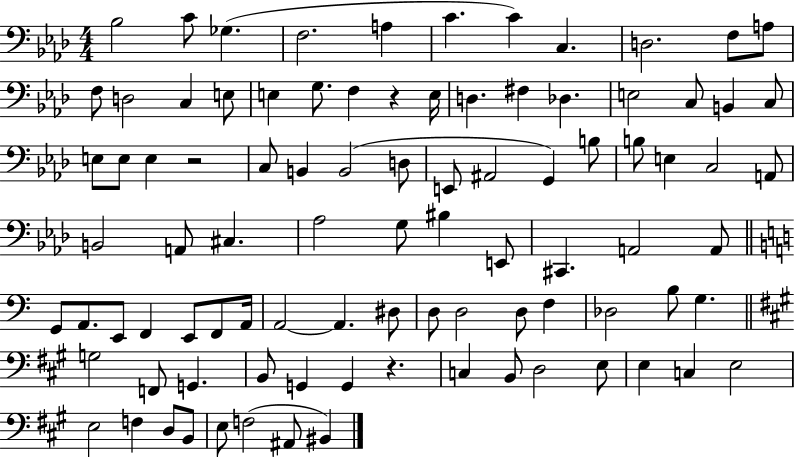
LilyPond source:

{
  \clef bass
  \numericTimeSignature
  \time 4/4
  \key aes \major
  bes2 c'8 ges4.( | f2. a4 | c'4. c'4) c4. | d2. f8 a8 | \break f8 d2 c4 e8 | e4 g8. f4 r4 e16 | d4. fis4 des4. | e2 c8 b,4 c8 | \break e8 e8 e4 r2 | c8 b,4 b,2( d8 | e,8 ais,2 g,4) b8 | b8 e4 c2 a,8 | \break b,2 a,8 cis4. | aes2 g8 bis4 e,8 | cis,4. a,2 a,8 | \bar "||" \break \key c \major g,8 a,8. e,8 f,4 e,8 f,8 a,16 | a,2~ a,4. dis8 | d8 d2 d8 f4 | des2 b8 g4. | \break \bar "||" \break \key a \major g2 f,8 g,4. | b,8 g,4 g,4 r4. | c4 b,8 d2 e8 | e4 c4 e2 | \break e2 f4 d8 b,8 | e8 f2( ais,8 bis,4) | \bar "|."
}